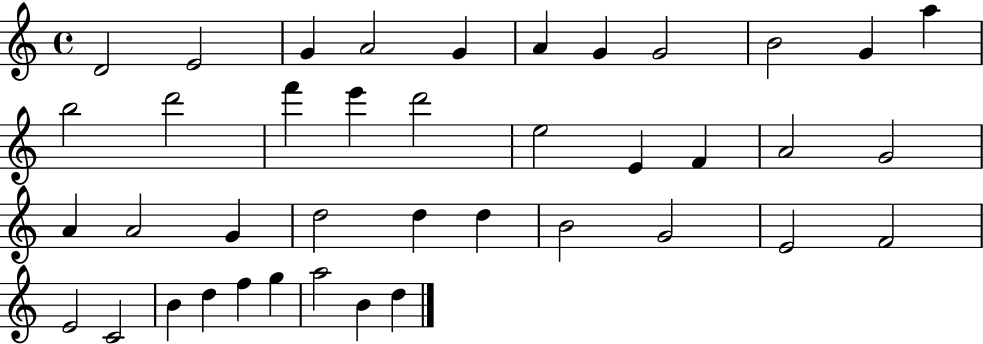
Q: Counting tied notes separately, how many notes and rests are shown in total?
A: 40